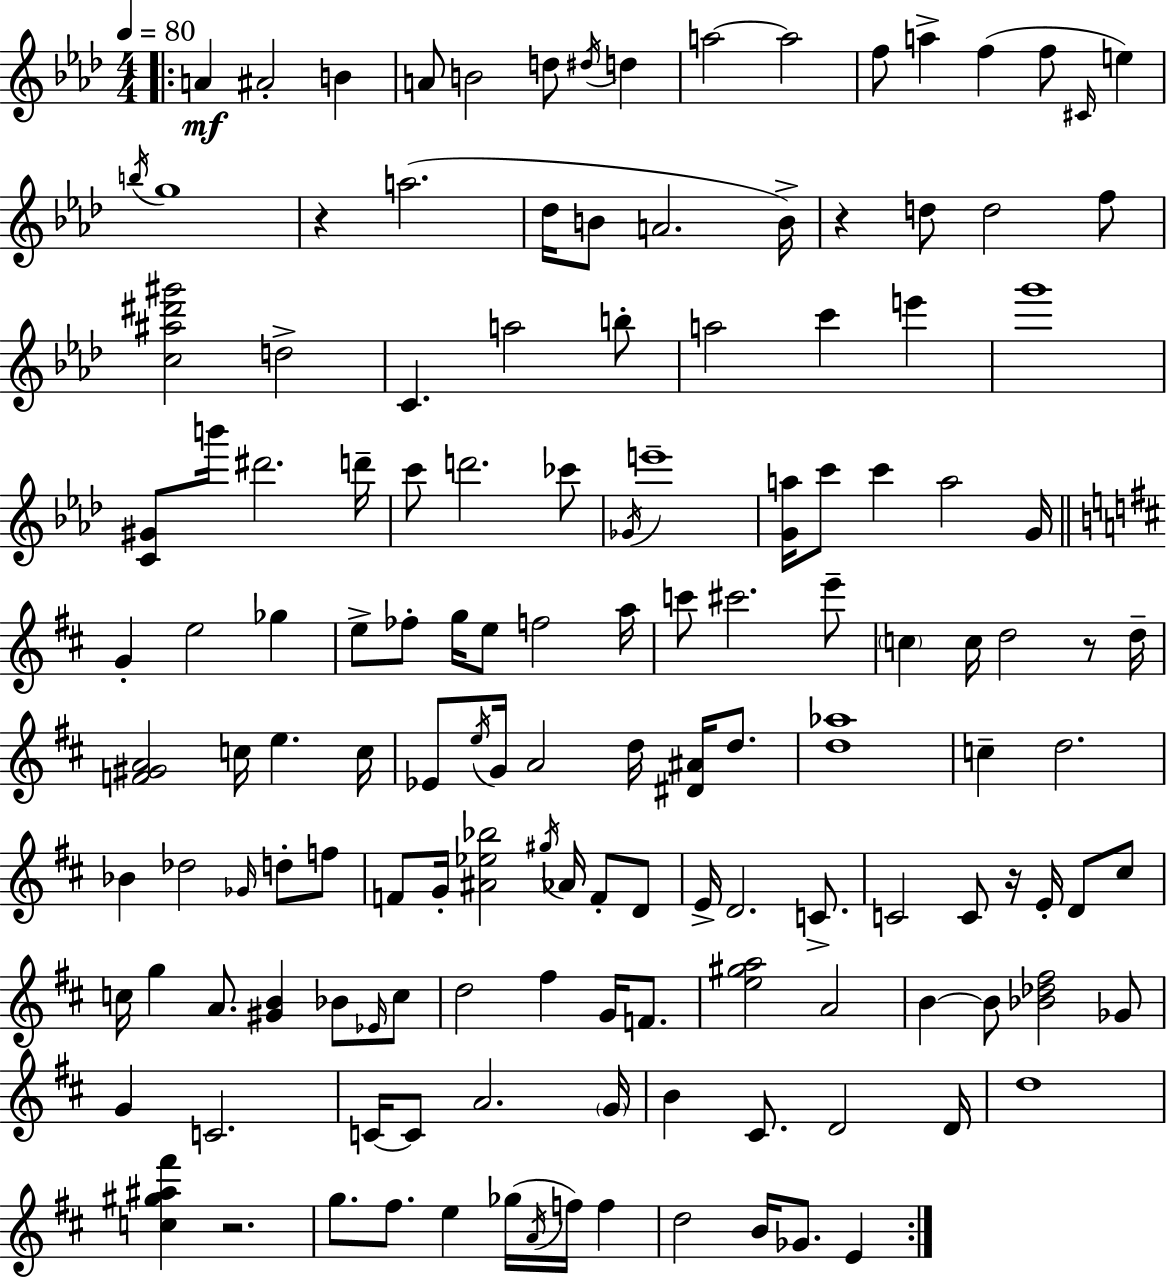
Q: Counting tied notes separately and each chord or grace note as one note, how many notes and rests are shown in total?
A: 144